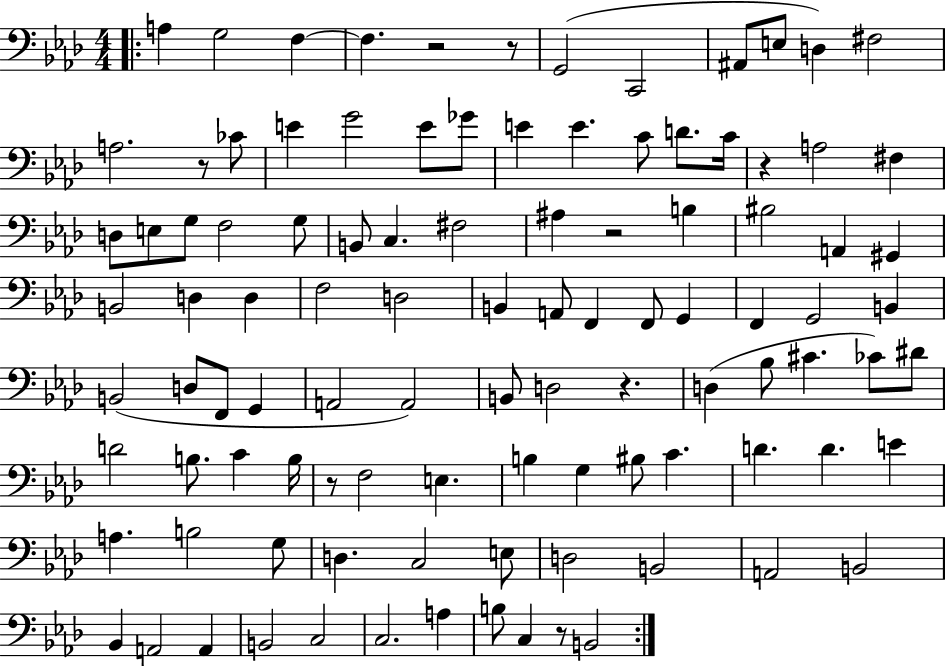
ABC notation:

X:1
T:
M:4/4
L:1/8
K:Ab clef=bass
|: =A,2 G,4 F,2- | F,3 z4 z | (G,,4 C,,4 | ^A,, =E, =D,2) ^F,4 |
=A,6 z _C | =E2 G4 =E _G | =E2 =E3 C =D3/2 C/2 | z2 =A,4 ^F,2 |
=D, =E, G, F,4 G, | =B,, C,3 ^F,4 | ^A,2 z4 =B,2 | ^B,4 =A,,2 ^G,,2 |
=B,,4 =D,2 =D,2 | F,4 =D,4 | =B,,2 =A,, F,,2 F,, G,,2 | F,,2 G,,4 =B,,2 |
(=B,,4 =D, F,, G,,2 | =A,,4 =A,,4) | =B,, =D,4 z3 | (=D,2 B, ^C3 _C) ^D |
=D4 =B,3/2 C2 =B,/2 | z F,4 =E,3 | =B,2 G,2 ^B, C3 | =D3 =D3 =E2 |
=A,3 =B,4 G, | =D,3 C,4 =E, | =D,4 =B,,4 | =A,,4 =B,,4 |
B,,2 =A,,4 =A,,2 | =B,,4 C,4 | C,6 =A,2 | =B, C,2 z =B,,4 :|